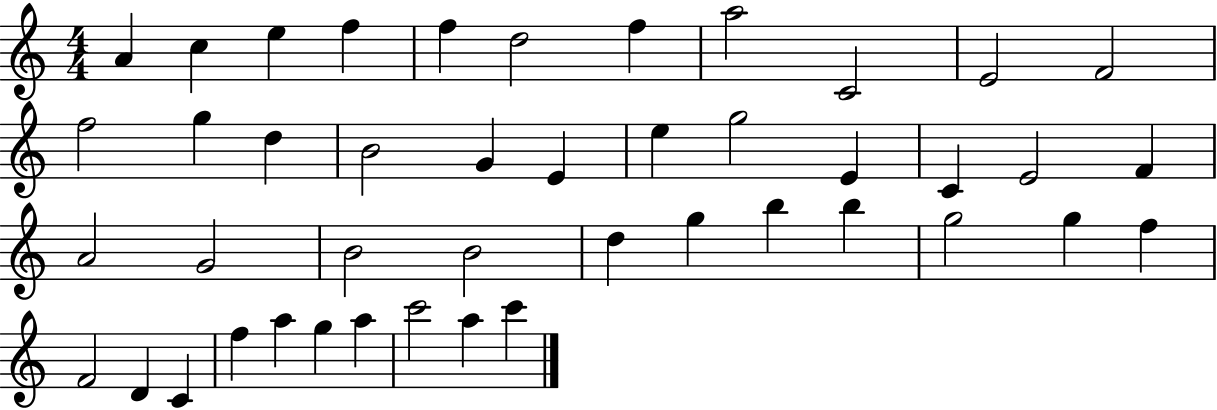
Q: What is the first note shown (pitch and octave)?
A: A4